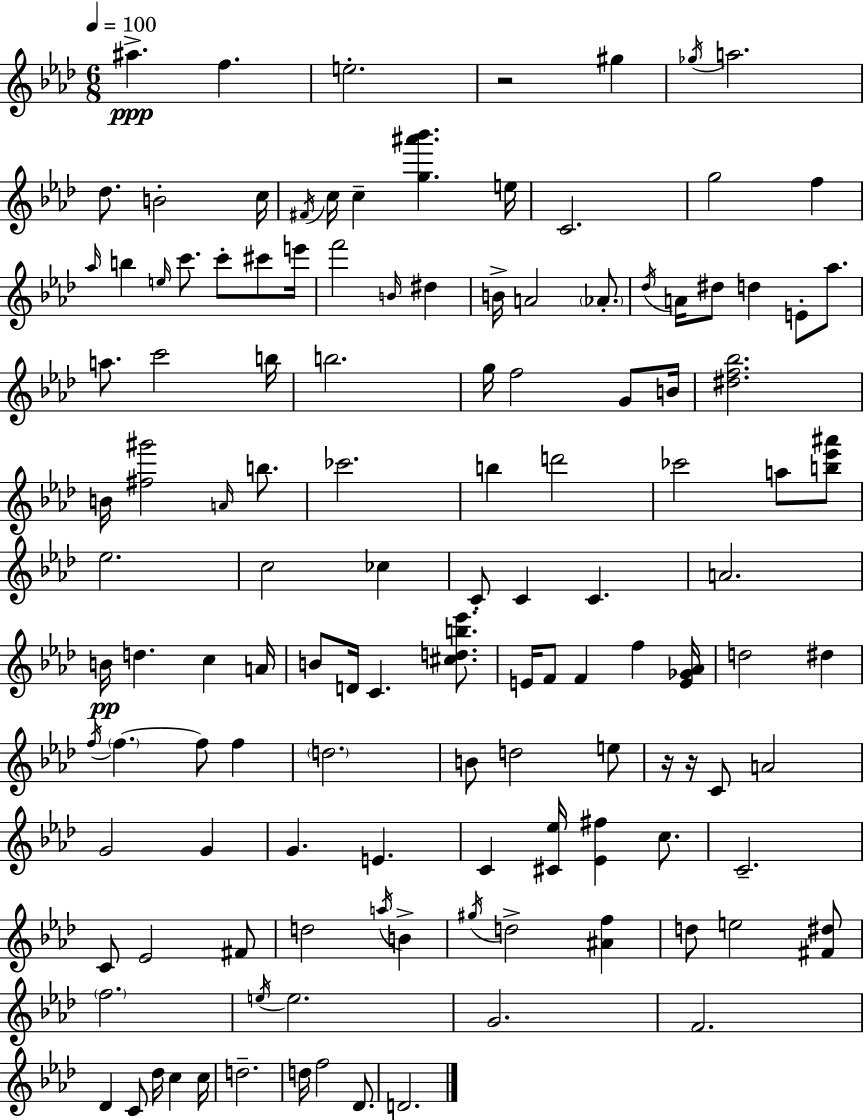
A#5/q. F5/q. E5/h. R/h G#5/q {Gb5/s} A5/h. Db5/e. B4/h C5/s {F#4/s} C5/s C5/q [G5,A#6,Bb6]/q. E5/s C4/h. G5/h F5/q {Ab5/s} B5/q {E5/s} C6/e. C6/e C#6/e E6/s F6/h {B4/s} D#5/q B4/s A4/h Ab4/e. {Db5/s} A4/s D#5/e D5/q E4/e Ab5/e. A5/e. C6/h B5/s B5/h. G5/s F5/h G4/e B4/s [D#5,F5,Bb5]/h. B4/s [F#5,G#6]/h {A4/s} B5/e. Cb6/h. B5/q D6/h Cb6/h A5/e [B5,Eb6,A#6]/e Eb5/h. C5/h Cb5/q C4/e C4/q C4/q. A4/h. B4/s D5/q. C5/q A4/s B4/e D4/s C4/q. [C#5,D5,B5,Eb6]/e. E4/s F4/e F4/q F5/q [E4,Gb4,Ab4]/s D5/h D#5/q {F5/s} F5/q. F5/e F5/q D5/h. B4/e D5/h E5/e R/s R/s C4/e A4/h G4/h G4/q G4/q. E4/q. C4/q [C#4,Eb5]/s [Eb4,F#5]/q C5/e. C4/h. C4/e Eb4/h F#4/e D5/h {A5/s} B4/q {G#5/s} D5/h [A#4,F5]/q D5/e E5/h [F#4,D#5]/e F5/h. {E5/s} E5/h. G4/h. F4/h. Db4/q C4/e Db5/s C5/q C5/s D5/h. D5/s F5/h Db4/e. D4/h.